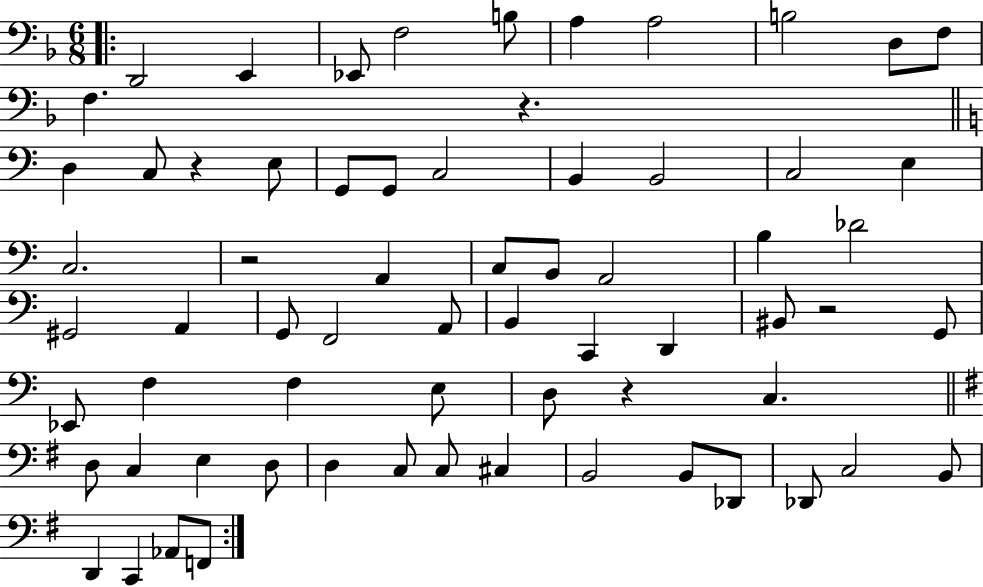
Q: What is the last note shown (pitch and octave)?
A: F2